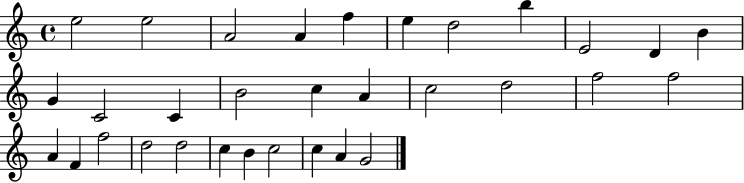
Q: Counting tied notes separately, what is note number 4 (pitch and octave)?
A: A4